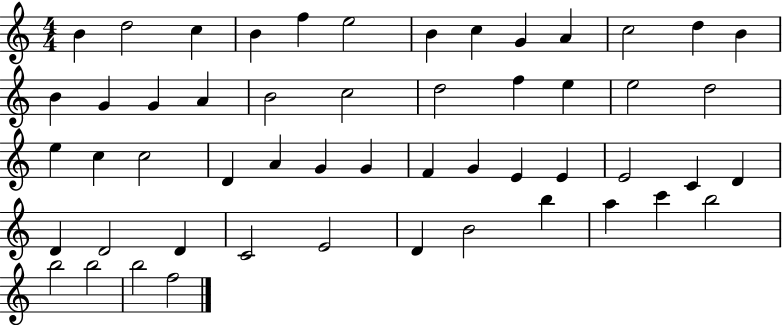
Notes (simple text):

B4/q D5/h C5/q B4/q F5/q E5/h B4/q C5/q G4/q A4/q C5/h D5/q B4/q B4/q G4/q G4/q A4/q B4/h C5/h D5/h F5/q E5/q E5/h D5/h E5/q C5/q C5/h D4/q A4/q G4/q G4/q F4/q G4/q E4/q E4/q E4/h C4/q D4/q D4/q D4/h D4/q C4/h E4/h D4/q B4/h B5/q A5/q C6/q B5/h B5/h B5/h B5/h F5/h